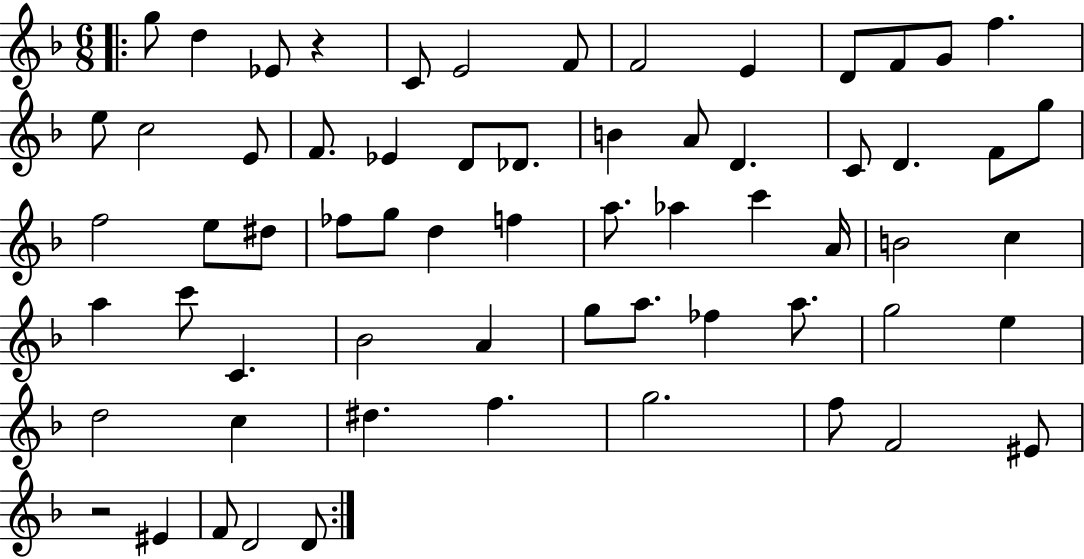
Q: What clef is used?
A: treble